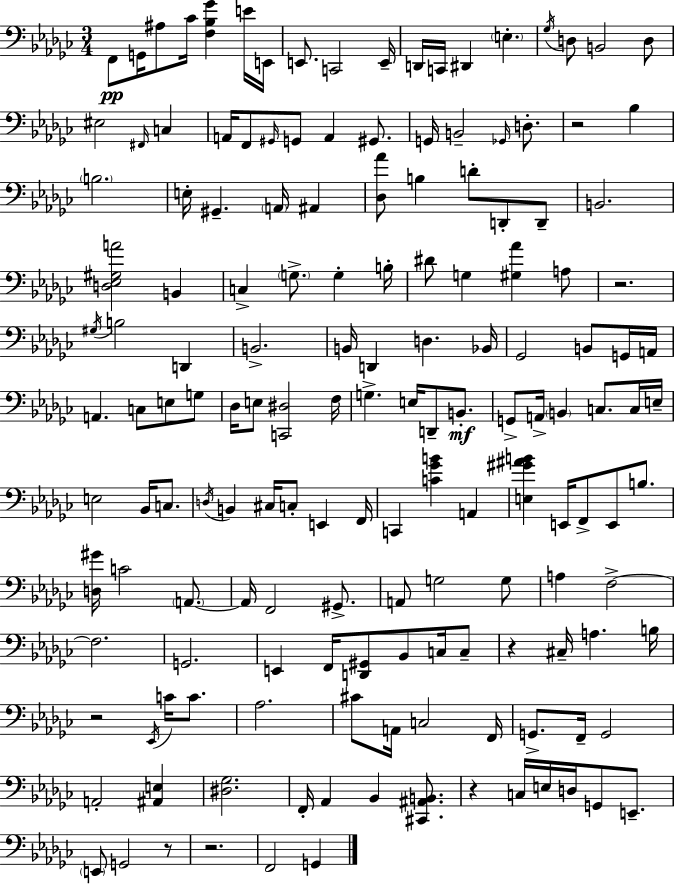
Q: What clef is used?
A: bass